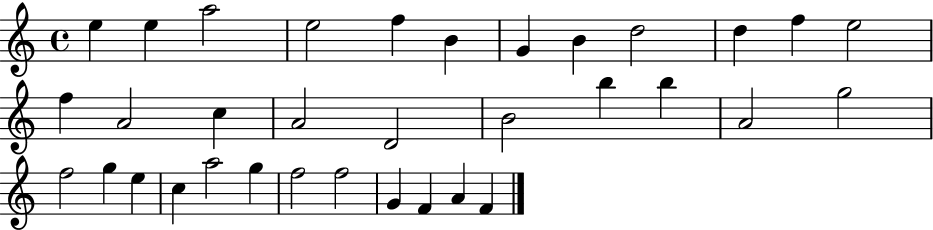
{
  \clef treble
  \time 4/4
  \defaultTimeSignature
  \key c \major
  e''4 e''4 a''2 | e''2 f''4 b'4 | g'4 b'4 d''2 | d''4 f''4 e''2 | \break f''4 a'2 c''4 | a'2 d'2 | b'2 b''4 b''4 | a'2 g''2 | \break f''2 g''4 e''4 | c''4 a''2 g''4 | f''2 f''2 | g'4 f'4 a'4 f'4 | \break \bar "|."
}